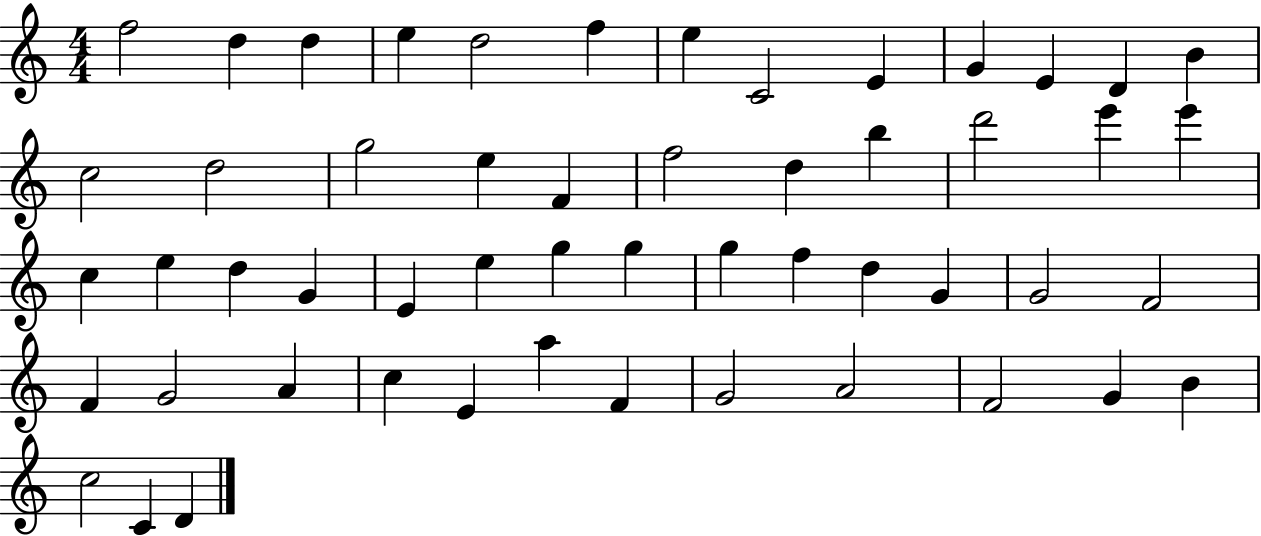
F5/h D5/q D5/q E5/q D5/h F5/q E5/q C4/h E4/q G4/q E4/q D4/q B4/q C5/h D5/h G5/h E5/q F4/q F5/h D5/q B5/q D6/h E6/q E6/q C5/q E5/q D5/q G4/q E4/q E5/q G5/q G5/q G5/q F5/q D5/q G4/q G4/h F4/h F4/q G4/h A4/q C5/q E4/q A5/q F4/q G4/h A4/h F4/h G4/q B4/q C5/h C4/q D4/q